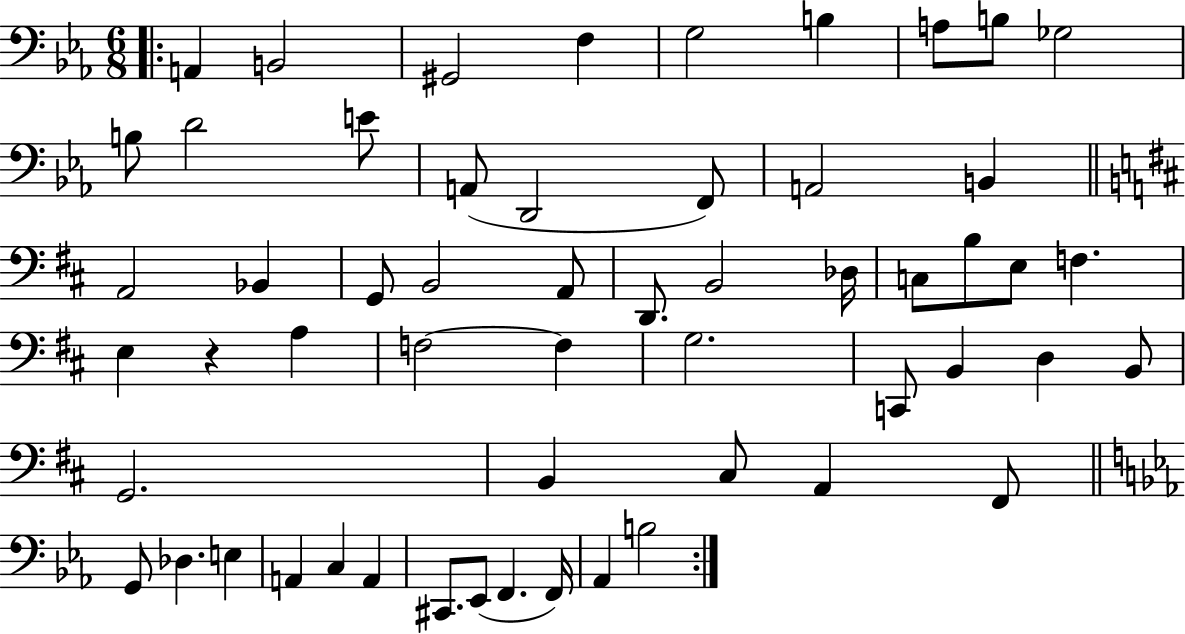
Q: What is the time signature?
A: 6/8